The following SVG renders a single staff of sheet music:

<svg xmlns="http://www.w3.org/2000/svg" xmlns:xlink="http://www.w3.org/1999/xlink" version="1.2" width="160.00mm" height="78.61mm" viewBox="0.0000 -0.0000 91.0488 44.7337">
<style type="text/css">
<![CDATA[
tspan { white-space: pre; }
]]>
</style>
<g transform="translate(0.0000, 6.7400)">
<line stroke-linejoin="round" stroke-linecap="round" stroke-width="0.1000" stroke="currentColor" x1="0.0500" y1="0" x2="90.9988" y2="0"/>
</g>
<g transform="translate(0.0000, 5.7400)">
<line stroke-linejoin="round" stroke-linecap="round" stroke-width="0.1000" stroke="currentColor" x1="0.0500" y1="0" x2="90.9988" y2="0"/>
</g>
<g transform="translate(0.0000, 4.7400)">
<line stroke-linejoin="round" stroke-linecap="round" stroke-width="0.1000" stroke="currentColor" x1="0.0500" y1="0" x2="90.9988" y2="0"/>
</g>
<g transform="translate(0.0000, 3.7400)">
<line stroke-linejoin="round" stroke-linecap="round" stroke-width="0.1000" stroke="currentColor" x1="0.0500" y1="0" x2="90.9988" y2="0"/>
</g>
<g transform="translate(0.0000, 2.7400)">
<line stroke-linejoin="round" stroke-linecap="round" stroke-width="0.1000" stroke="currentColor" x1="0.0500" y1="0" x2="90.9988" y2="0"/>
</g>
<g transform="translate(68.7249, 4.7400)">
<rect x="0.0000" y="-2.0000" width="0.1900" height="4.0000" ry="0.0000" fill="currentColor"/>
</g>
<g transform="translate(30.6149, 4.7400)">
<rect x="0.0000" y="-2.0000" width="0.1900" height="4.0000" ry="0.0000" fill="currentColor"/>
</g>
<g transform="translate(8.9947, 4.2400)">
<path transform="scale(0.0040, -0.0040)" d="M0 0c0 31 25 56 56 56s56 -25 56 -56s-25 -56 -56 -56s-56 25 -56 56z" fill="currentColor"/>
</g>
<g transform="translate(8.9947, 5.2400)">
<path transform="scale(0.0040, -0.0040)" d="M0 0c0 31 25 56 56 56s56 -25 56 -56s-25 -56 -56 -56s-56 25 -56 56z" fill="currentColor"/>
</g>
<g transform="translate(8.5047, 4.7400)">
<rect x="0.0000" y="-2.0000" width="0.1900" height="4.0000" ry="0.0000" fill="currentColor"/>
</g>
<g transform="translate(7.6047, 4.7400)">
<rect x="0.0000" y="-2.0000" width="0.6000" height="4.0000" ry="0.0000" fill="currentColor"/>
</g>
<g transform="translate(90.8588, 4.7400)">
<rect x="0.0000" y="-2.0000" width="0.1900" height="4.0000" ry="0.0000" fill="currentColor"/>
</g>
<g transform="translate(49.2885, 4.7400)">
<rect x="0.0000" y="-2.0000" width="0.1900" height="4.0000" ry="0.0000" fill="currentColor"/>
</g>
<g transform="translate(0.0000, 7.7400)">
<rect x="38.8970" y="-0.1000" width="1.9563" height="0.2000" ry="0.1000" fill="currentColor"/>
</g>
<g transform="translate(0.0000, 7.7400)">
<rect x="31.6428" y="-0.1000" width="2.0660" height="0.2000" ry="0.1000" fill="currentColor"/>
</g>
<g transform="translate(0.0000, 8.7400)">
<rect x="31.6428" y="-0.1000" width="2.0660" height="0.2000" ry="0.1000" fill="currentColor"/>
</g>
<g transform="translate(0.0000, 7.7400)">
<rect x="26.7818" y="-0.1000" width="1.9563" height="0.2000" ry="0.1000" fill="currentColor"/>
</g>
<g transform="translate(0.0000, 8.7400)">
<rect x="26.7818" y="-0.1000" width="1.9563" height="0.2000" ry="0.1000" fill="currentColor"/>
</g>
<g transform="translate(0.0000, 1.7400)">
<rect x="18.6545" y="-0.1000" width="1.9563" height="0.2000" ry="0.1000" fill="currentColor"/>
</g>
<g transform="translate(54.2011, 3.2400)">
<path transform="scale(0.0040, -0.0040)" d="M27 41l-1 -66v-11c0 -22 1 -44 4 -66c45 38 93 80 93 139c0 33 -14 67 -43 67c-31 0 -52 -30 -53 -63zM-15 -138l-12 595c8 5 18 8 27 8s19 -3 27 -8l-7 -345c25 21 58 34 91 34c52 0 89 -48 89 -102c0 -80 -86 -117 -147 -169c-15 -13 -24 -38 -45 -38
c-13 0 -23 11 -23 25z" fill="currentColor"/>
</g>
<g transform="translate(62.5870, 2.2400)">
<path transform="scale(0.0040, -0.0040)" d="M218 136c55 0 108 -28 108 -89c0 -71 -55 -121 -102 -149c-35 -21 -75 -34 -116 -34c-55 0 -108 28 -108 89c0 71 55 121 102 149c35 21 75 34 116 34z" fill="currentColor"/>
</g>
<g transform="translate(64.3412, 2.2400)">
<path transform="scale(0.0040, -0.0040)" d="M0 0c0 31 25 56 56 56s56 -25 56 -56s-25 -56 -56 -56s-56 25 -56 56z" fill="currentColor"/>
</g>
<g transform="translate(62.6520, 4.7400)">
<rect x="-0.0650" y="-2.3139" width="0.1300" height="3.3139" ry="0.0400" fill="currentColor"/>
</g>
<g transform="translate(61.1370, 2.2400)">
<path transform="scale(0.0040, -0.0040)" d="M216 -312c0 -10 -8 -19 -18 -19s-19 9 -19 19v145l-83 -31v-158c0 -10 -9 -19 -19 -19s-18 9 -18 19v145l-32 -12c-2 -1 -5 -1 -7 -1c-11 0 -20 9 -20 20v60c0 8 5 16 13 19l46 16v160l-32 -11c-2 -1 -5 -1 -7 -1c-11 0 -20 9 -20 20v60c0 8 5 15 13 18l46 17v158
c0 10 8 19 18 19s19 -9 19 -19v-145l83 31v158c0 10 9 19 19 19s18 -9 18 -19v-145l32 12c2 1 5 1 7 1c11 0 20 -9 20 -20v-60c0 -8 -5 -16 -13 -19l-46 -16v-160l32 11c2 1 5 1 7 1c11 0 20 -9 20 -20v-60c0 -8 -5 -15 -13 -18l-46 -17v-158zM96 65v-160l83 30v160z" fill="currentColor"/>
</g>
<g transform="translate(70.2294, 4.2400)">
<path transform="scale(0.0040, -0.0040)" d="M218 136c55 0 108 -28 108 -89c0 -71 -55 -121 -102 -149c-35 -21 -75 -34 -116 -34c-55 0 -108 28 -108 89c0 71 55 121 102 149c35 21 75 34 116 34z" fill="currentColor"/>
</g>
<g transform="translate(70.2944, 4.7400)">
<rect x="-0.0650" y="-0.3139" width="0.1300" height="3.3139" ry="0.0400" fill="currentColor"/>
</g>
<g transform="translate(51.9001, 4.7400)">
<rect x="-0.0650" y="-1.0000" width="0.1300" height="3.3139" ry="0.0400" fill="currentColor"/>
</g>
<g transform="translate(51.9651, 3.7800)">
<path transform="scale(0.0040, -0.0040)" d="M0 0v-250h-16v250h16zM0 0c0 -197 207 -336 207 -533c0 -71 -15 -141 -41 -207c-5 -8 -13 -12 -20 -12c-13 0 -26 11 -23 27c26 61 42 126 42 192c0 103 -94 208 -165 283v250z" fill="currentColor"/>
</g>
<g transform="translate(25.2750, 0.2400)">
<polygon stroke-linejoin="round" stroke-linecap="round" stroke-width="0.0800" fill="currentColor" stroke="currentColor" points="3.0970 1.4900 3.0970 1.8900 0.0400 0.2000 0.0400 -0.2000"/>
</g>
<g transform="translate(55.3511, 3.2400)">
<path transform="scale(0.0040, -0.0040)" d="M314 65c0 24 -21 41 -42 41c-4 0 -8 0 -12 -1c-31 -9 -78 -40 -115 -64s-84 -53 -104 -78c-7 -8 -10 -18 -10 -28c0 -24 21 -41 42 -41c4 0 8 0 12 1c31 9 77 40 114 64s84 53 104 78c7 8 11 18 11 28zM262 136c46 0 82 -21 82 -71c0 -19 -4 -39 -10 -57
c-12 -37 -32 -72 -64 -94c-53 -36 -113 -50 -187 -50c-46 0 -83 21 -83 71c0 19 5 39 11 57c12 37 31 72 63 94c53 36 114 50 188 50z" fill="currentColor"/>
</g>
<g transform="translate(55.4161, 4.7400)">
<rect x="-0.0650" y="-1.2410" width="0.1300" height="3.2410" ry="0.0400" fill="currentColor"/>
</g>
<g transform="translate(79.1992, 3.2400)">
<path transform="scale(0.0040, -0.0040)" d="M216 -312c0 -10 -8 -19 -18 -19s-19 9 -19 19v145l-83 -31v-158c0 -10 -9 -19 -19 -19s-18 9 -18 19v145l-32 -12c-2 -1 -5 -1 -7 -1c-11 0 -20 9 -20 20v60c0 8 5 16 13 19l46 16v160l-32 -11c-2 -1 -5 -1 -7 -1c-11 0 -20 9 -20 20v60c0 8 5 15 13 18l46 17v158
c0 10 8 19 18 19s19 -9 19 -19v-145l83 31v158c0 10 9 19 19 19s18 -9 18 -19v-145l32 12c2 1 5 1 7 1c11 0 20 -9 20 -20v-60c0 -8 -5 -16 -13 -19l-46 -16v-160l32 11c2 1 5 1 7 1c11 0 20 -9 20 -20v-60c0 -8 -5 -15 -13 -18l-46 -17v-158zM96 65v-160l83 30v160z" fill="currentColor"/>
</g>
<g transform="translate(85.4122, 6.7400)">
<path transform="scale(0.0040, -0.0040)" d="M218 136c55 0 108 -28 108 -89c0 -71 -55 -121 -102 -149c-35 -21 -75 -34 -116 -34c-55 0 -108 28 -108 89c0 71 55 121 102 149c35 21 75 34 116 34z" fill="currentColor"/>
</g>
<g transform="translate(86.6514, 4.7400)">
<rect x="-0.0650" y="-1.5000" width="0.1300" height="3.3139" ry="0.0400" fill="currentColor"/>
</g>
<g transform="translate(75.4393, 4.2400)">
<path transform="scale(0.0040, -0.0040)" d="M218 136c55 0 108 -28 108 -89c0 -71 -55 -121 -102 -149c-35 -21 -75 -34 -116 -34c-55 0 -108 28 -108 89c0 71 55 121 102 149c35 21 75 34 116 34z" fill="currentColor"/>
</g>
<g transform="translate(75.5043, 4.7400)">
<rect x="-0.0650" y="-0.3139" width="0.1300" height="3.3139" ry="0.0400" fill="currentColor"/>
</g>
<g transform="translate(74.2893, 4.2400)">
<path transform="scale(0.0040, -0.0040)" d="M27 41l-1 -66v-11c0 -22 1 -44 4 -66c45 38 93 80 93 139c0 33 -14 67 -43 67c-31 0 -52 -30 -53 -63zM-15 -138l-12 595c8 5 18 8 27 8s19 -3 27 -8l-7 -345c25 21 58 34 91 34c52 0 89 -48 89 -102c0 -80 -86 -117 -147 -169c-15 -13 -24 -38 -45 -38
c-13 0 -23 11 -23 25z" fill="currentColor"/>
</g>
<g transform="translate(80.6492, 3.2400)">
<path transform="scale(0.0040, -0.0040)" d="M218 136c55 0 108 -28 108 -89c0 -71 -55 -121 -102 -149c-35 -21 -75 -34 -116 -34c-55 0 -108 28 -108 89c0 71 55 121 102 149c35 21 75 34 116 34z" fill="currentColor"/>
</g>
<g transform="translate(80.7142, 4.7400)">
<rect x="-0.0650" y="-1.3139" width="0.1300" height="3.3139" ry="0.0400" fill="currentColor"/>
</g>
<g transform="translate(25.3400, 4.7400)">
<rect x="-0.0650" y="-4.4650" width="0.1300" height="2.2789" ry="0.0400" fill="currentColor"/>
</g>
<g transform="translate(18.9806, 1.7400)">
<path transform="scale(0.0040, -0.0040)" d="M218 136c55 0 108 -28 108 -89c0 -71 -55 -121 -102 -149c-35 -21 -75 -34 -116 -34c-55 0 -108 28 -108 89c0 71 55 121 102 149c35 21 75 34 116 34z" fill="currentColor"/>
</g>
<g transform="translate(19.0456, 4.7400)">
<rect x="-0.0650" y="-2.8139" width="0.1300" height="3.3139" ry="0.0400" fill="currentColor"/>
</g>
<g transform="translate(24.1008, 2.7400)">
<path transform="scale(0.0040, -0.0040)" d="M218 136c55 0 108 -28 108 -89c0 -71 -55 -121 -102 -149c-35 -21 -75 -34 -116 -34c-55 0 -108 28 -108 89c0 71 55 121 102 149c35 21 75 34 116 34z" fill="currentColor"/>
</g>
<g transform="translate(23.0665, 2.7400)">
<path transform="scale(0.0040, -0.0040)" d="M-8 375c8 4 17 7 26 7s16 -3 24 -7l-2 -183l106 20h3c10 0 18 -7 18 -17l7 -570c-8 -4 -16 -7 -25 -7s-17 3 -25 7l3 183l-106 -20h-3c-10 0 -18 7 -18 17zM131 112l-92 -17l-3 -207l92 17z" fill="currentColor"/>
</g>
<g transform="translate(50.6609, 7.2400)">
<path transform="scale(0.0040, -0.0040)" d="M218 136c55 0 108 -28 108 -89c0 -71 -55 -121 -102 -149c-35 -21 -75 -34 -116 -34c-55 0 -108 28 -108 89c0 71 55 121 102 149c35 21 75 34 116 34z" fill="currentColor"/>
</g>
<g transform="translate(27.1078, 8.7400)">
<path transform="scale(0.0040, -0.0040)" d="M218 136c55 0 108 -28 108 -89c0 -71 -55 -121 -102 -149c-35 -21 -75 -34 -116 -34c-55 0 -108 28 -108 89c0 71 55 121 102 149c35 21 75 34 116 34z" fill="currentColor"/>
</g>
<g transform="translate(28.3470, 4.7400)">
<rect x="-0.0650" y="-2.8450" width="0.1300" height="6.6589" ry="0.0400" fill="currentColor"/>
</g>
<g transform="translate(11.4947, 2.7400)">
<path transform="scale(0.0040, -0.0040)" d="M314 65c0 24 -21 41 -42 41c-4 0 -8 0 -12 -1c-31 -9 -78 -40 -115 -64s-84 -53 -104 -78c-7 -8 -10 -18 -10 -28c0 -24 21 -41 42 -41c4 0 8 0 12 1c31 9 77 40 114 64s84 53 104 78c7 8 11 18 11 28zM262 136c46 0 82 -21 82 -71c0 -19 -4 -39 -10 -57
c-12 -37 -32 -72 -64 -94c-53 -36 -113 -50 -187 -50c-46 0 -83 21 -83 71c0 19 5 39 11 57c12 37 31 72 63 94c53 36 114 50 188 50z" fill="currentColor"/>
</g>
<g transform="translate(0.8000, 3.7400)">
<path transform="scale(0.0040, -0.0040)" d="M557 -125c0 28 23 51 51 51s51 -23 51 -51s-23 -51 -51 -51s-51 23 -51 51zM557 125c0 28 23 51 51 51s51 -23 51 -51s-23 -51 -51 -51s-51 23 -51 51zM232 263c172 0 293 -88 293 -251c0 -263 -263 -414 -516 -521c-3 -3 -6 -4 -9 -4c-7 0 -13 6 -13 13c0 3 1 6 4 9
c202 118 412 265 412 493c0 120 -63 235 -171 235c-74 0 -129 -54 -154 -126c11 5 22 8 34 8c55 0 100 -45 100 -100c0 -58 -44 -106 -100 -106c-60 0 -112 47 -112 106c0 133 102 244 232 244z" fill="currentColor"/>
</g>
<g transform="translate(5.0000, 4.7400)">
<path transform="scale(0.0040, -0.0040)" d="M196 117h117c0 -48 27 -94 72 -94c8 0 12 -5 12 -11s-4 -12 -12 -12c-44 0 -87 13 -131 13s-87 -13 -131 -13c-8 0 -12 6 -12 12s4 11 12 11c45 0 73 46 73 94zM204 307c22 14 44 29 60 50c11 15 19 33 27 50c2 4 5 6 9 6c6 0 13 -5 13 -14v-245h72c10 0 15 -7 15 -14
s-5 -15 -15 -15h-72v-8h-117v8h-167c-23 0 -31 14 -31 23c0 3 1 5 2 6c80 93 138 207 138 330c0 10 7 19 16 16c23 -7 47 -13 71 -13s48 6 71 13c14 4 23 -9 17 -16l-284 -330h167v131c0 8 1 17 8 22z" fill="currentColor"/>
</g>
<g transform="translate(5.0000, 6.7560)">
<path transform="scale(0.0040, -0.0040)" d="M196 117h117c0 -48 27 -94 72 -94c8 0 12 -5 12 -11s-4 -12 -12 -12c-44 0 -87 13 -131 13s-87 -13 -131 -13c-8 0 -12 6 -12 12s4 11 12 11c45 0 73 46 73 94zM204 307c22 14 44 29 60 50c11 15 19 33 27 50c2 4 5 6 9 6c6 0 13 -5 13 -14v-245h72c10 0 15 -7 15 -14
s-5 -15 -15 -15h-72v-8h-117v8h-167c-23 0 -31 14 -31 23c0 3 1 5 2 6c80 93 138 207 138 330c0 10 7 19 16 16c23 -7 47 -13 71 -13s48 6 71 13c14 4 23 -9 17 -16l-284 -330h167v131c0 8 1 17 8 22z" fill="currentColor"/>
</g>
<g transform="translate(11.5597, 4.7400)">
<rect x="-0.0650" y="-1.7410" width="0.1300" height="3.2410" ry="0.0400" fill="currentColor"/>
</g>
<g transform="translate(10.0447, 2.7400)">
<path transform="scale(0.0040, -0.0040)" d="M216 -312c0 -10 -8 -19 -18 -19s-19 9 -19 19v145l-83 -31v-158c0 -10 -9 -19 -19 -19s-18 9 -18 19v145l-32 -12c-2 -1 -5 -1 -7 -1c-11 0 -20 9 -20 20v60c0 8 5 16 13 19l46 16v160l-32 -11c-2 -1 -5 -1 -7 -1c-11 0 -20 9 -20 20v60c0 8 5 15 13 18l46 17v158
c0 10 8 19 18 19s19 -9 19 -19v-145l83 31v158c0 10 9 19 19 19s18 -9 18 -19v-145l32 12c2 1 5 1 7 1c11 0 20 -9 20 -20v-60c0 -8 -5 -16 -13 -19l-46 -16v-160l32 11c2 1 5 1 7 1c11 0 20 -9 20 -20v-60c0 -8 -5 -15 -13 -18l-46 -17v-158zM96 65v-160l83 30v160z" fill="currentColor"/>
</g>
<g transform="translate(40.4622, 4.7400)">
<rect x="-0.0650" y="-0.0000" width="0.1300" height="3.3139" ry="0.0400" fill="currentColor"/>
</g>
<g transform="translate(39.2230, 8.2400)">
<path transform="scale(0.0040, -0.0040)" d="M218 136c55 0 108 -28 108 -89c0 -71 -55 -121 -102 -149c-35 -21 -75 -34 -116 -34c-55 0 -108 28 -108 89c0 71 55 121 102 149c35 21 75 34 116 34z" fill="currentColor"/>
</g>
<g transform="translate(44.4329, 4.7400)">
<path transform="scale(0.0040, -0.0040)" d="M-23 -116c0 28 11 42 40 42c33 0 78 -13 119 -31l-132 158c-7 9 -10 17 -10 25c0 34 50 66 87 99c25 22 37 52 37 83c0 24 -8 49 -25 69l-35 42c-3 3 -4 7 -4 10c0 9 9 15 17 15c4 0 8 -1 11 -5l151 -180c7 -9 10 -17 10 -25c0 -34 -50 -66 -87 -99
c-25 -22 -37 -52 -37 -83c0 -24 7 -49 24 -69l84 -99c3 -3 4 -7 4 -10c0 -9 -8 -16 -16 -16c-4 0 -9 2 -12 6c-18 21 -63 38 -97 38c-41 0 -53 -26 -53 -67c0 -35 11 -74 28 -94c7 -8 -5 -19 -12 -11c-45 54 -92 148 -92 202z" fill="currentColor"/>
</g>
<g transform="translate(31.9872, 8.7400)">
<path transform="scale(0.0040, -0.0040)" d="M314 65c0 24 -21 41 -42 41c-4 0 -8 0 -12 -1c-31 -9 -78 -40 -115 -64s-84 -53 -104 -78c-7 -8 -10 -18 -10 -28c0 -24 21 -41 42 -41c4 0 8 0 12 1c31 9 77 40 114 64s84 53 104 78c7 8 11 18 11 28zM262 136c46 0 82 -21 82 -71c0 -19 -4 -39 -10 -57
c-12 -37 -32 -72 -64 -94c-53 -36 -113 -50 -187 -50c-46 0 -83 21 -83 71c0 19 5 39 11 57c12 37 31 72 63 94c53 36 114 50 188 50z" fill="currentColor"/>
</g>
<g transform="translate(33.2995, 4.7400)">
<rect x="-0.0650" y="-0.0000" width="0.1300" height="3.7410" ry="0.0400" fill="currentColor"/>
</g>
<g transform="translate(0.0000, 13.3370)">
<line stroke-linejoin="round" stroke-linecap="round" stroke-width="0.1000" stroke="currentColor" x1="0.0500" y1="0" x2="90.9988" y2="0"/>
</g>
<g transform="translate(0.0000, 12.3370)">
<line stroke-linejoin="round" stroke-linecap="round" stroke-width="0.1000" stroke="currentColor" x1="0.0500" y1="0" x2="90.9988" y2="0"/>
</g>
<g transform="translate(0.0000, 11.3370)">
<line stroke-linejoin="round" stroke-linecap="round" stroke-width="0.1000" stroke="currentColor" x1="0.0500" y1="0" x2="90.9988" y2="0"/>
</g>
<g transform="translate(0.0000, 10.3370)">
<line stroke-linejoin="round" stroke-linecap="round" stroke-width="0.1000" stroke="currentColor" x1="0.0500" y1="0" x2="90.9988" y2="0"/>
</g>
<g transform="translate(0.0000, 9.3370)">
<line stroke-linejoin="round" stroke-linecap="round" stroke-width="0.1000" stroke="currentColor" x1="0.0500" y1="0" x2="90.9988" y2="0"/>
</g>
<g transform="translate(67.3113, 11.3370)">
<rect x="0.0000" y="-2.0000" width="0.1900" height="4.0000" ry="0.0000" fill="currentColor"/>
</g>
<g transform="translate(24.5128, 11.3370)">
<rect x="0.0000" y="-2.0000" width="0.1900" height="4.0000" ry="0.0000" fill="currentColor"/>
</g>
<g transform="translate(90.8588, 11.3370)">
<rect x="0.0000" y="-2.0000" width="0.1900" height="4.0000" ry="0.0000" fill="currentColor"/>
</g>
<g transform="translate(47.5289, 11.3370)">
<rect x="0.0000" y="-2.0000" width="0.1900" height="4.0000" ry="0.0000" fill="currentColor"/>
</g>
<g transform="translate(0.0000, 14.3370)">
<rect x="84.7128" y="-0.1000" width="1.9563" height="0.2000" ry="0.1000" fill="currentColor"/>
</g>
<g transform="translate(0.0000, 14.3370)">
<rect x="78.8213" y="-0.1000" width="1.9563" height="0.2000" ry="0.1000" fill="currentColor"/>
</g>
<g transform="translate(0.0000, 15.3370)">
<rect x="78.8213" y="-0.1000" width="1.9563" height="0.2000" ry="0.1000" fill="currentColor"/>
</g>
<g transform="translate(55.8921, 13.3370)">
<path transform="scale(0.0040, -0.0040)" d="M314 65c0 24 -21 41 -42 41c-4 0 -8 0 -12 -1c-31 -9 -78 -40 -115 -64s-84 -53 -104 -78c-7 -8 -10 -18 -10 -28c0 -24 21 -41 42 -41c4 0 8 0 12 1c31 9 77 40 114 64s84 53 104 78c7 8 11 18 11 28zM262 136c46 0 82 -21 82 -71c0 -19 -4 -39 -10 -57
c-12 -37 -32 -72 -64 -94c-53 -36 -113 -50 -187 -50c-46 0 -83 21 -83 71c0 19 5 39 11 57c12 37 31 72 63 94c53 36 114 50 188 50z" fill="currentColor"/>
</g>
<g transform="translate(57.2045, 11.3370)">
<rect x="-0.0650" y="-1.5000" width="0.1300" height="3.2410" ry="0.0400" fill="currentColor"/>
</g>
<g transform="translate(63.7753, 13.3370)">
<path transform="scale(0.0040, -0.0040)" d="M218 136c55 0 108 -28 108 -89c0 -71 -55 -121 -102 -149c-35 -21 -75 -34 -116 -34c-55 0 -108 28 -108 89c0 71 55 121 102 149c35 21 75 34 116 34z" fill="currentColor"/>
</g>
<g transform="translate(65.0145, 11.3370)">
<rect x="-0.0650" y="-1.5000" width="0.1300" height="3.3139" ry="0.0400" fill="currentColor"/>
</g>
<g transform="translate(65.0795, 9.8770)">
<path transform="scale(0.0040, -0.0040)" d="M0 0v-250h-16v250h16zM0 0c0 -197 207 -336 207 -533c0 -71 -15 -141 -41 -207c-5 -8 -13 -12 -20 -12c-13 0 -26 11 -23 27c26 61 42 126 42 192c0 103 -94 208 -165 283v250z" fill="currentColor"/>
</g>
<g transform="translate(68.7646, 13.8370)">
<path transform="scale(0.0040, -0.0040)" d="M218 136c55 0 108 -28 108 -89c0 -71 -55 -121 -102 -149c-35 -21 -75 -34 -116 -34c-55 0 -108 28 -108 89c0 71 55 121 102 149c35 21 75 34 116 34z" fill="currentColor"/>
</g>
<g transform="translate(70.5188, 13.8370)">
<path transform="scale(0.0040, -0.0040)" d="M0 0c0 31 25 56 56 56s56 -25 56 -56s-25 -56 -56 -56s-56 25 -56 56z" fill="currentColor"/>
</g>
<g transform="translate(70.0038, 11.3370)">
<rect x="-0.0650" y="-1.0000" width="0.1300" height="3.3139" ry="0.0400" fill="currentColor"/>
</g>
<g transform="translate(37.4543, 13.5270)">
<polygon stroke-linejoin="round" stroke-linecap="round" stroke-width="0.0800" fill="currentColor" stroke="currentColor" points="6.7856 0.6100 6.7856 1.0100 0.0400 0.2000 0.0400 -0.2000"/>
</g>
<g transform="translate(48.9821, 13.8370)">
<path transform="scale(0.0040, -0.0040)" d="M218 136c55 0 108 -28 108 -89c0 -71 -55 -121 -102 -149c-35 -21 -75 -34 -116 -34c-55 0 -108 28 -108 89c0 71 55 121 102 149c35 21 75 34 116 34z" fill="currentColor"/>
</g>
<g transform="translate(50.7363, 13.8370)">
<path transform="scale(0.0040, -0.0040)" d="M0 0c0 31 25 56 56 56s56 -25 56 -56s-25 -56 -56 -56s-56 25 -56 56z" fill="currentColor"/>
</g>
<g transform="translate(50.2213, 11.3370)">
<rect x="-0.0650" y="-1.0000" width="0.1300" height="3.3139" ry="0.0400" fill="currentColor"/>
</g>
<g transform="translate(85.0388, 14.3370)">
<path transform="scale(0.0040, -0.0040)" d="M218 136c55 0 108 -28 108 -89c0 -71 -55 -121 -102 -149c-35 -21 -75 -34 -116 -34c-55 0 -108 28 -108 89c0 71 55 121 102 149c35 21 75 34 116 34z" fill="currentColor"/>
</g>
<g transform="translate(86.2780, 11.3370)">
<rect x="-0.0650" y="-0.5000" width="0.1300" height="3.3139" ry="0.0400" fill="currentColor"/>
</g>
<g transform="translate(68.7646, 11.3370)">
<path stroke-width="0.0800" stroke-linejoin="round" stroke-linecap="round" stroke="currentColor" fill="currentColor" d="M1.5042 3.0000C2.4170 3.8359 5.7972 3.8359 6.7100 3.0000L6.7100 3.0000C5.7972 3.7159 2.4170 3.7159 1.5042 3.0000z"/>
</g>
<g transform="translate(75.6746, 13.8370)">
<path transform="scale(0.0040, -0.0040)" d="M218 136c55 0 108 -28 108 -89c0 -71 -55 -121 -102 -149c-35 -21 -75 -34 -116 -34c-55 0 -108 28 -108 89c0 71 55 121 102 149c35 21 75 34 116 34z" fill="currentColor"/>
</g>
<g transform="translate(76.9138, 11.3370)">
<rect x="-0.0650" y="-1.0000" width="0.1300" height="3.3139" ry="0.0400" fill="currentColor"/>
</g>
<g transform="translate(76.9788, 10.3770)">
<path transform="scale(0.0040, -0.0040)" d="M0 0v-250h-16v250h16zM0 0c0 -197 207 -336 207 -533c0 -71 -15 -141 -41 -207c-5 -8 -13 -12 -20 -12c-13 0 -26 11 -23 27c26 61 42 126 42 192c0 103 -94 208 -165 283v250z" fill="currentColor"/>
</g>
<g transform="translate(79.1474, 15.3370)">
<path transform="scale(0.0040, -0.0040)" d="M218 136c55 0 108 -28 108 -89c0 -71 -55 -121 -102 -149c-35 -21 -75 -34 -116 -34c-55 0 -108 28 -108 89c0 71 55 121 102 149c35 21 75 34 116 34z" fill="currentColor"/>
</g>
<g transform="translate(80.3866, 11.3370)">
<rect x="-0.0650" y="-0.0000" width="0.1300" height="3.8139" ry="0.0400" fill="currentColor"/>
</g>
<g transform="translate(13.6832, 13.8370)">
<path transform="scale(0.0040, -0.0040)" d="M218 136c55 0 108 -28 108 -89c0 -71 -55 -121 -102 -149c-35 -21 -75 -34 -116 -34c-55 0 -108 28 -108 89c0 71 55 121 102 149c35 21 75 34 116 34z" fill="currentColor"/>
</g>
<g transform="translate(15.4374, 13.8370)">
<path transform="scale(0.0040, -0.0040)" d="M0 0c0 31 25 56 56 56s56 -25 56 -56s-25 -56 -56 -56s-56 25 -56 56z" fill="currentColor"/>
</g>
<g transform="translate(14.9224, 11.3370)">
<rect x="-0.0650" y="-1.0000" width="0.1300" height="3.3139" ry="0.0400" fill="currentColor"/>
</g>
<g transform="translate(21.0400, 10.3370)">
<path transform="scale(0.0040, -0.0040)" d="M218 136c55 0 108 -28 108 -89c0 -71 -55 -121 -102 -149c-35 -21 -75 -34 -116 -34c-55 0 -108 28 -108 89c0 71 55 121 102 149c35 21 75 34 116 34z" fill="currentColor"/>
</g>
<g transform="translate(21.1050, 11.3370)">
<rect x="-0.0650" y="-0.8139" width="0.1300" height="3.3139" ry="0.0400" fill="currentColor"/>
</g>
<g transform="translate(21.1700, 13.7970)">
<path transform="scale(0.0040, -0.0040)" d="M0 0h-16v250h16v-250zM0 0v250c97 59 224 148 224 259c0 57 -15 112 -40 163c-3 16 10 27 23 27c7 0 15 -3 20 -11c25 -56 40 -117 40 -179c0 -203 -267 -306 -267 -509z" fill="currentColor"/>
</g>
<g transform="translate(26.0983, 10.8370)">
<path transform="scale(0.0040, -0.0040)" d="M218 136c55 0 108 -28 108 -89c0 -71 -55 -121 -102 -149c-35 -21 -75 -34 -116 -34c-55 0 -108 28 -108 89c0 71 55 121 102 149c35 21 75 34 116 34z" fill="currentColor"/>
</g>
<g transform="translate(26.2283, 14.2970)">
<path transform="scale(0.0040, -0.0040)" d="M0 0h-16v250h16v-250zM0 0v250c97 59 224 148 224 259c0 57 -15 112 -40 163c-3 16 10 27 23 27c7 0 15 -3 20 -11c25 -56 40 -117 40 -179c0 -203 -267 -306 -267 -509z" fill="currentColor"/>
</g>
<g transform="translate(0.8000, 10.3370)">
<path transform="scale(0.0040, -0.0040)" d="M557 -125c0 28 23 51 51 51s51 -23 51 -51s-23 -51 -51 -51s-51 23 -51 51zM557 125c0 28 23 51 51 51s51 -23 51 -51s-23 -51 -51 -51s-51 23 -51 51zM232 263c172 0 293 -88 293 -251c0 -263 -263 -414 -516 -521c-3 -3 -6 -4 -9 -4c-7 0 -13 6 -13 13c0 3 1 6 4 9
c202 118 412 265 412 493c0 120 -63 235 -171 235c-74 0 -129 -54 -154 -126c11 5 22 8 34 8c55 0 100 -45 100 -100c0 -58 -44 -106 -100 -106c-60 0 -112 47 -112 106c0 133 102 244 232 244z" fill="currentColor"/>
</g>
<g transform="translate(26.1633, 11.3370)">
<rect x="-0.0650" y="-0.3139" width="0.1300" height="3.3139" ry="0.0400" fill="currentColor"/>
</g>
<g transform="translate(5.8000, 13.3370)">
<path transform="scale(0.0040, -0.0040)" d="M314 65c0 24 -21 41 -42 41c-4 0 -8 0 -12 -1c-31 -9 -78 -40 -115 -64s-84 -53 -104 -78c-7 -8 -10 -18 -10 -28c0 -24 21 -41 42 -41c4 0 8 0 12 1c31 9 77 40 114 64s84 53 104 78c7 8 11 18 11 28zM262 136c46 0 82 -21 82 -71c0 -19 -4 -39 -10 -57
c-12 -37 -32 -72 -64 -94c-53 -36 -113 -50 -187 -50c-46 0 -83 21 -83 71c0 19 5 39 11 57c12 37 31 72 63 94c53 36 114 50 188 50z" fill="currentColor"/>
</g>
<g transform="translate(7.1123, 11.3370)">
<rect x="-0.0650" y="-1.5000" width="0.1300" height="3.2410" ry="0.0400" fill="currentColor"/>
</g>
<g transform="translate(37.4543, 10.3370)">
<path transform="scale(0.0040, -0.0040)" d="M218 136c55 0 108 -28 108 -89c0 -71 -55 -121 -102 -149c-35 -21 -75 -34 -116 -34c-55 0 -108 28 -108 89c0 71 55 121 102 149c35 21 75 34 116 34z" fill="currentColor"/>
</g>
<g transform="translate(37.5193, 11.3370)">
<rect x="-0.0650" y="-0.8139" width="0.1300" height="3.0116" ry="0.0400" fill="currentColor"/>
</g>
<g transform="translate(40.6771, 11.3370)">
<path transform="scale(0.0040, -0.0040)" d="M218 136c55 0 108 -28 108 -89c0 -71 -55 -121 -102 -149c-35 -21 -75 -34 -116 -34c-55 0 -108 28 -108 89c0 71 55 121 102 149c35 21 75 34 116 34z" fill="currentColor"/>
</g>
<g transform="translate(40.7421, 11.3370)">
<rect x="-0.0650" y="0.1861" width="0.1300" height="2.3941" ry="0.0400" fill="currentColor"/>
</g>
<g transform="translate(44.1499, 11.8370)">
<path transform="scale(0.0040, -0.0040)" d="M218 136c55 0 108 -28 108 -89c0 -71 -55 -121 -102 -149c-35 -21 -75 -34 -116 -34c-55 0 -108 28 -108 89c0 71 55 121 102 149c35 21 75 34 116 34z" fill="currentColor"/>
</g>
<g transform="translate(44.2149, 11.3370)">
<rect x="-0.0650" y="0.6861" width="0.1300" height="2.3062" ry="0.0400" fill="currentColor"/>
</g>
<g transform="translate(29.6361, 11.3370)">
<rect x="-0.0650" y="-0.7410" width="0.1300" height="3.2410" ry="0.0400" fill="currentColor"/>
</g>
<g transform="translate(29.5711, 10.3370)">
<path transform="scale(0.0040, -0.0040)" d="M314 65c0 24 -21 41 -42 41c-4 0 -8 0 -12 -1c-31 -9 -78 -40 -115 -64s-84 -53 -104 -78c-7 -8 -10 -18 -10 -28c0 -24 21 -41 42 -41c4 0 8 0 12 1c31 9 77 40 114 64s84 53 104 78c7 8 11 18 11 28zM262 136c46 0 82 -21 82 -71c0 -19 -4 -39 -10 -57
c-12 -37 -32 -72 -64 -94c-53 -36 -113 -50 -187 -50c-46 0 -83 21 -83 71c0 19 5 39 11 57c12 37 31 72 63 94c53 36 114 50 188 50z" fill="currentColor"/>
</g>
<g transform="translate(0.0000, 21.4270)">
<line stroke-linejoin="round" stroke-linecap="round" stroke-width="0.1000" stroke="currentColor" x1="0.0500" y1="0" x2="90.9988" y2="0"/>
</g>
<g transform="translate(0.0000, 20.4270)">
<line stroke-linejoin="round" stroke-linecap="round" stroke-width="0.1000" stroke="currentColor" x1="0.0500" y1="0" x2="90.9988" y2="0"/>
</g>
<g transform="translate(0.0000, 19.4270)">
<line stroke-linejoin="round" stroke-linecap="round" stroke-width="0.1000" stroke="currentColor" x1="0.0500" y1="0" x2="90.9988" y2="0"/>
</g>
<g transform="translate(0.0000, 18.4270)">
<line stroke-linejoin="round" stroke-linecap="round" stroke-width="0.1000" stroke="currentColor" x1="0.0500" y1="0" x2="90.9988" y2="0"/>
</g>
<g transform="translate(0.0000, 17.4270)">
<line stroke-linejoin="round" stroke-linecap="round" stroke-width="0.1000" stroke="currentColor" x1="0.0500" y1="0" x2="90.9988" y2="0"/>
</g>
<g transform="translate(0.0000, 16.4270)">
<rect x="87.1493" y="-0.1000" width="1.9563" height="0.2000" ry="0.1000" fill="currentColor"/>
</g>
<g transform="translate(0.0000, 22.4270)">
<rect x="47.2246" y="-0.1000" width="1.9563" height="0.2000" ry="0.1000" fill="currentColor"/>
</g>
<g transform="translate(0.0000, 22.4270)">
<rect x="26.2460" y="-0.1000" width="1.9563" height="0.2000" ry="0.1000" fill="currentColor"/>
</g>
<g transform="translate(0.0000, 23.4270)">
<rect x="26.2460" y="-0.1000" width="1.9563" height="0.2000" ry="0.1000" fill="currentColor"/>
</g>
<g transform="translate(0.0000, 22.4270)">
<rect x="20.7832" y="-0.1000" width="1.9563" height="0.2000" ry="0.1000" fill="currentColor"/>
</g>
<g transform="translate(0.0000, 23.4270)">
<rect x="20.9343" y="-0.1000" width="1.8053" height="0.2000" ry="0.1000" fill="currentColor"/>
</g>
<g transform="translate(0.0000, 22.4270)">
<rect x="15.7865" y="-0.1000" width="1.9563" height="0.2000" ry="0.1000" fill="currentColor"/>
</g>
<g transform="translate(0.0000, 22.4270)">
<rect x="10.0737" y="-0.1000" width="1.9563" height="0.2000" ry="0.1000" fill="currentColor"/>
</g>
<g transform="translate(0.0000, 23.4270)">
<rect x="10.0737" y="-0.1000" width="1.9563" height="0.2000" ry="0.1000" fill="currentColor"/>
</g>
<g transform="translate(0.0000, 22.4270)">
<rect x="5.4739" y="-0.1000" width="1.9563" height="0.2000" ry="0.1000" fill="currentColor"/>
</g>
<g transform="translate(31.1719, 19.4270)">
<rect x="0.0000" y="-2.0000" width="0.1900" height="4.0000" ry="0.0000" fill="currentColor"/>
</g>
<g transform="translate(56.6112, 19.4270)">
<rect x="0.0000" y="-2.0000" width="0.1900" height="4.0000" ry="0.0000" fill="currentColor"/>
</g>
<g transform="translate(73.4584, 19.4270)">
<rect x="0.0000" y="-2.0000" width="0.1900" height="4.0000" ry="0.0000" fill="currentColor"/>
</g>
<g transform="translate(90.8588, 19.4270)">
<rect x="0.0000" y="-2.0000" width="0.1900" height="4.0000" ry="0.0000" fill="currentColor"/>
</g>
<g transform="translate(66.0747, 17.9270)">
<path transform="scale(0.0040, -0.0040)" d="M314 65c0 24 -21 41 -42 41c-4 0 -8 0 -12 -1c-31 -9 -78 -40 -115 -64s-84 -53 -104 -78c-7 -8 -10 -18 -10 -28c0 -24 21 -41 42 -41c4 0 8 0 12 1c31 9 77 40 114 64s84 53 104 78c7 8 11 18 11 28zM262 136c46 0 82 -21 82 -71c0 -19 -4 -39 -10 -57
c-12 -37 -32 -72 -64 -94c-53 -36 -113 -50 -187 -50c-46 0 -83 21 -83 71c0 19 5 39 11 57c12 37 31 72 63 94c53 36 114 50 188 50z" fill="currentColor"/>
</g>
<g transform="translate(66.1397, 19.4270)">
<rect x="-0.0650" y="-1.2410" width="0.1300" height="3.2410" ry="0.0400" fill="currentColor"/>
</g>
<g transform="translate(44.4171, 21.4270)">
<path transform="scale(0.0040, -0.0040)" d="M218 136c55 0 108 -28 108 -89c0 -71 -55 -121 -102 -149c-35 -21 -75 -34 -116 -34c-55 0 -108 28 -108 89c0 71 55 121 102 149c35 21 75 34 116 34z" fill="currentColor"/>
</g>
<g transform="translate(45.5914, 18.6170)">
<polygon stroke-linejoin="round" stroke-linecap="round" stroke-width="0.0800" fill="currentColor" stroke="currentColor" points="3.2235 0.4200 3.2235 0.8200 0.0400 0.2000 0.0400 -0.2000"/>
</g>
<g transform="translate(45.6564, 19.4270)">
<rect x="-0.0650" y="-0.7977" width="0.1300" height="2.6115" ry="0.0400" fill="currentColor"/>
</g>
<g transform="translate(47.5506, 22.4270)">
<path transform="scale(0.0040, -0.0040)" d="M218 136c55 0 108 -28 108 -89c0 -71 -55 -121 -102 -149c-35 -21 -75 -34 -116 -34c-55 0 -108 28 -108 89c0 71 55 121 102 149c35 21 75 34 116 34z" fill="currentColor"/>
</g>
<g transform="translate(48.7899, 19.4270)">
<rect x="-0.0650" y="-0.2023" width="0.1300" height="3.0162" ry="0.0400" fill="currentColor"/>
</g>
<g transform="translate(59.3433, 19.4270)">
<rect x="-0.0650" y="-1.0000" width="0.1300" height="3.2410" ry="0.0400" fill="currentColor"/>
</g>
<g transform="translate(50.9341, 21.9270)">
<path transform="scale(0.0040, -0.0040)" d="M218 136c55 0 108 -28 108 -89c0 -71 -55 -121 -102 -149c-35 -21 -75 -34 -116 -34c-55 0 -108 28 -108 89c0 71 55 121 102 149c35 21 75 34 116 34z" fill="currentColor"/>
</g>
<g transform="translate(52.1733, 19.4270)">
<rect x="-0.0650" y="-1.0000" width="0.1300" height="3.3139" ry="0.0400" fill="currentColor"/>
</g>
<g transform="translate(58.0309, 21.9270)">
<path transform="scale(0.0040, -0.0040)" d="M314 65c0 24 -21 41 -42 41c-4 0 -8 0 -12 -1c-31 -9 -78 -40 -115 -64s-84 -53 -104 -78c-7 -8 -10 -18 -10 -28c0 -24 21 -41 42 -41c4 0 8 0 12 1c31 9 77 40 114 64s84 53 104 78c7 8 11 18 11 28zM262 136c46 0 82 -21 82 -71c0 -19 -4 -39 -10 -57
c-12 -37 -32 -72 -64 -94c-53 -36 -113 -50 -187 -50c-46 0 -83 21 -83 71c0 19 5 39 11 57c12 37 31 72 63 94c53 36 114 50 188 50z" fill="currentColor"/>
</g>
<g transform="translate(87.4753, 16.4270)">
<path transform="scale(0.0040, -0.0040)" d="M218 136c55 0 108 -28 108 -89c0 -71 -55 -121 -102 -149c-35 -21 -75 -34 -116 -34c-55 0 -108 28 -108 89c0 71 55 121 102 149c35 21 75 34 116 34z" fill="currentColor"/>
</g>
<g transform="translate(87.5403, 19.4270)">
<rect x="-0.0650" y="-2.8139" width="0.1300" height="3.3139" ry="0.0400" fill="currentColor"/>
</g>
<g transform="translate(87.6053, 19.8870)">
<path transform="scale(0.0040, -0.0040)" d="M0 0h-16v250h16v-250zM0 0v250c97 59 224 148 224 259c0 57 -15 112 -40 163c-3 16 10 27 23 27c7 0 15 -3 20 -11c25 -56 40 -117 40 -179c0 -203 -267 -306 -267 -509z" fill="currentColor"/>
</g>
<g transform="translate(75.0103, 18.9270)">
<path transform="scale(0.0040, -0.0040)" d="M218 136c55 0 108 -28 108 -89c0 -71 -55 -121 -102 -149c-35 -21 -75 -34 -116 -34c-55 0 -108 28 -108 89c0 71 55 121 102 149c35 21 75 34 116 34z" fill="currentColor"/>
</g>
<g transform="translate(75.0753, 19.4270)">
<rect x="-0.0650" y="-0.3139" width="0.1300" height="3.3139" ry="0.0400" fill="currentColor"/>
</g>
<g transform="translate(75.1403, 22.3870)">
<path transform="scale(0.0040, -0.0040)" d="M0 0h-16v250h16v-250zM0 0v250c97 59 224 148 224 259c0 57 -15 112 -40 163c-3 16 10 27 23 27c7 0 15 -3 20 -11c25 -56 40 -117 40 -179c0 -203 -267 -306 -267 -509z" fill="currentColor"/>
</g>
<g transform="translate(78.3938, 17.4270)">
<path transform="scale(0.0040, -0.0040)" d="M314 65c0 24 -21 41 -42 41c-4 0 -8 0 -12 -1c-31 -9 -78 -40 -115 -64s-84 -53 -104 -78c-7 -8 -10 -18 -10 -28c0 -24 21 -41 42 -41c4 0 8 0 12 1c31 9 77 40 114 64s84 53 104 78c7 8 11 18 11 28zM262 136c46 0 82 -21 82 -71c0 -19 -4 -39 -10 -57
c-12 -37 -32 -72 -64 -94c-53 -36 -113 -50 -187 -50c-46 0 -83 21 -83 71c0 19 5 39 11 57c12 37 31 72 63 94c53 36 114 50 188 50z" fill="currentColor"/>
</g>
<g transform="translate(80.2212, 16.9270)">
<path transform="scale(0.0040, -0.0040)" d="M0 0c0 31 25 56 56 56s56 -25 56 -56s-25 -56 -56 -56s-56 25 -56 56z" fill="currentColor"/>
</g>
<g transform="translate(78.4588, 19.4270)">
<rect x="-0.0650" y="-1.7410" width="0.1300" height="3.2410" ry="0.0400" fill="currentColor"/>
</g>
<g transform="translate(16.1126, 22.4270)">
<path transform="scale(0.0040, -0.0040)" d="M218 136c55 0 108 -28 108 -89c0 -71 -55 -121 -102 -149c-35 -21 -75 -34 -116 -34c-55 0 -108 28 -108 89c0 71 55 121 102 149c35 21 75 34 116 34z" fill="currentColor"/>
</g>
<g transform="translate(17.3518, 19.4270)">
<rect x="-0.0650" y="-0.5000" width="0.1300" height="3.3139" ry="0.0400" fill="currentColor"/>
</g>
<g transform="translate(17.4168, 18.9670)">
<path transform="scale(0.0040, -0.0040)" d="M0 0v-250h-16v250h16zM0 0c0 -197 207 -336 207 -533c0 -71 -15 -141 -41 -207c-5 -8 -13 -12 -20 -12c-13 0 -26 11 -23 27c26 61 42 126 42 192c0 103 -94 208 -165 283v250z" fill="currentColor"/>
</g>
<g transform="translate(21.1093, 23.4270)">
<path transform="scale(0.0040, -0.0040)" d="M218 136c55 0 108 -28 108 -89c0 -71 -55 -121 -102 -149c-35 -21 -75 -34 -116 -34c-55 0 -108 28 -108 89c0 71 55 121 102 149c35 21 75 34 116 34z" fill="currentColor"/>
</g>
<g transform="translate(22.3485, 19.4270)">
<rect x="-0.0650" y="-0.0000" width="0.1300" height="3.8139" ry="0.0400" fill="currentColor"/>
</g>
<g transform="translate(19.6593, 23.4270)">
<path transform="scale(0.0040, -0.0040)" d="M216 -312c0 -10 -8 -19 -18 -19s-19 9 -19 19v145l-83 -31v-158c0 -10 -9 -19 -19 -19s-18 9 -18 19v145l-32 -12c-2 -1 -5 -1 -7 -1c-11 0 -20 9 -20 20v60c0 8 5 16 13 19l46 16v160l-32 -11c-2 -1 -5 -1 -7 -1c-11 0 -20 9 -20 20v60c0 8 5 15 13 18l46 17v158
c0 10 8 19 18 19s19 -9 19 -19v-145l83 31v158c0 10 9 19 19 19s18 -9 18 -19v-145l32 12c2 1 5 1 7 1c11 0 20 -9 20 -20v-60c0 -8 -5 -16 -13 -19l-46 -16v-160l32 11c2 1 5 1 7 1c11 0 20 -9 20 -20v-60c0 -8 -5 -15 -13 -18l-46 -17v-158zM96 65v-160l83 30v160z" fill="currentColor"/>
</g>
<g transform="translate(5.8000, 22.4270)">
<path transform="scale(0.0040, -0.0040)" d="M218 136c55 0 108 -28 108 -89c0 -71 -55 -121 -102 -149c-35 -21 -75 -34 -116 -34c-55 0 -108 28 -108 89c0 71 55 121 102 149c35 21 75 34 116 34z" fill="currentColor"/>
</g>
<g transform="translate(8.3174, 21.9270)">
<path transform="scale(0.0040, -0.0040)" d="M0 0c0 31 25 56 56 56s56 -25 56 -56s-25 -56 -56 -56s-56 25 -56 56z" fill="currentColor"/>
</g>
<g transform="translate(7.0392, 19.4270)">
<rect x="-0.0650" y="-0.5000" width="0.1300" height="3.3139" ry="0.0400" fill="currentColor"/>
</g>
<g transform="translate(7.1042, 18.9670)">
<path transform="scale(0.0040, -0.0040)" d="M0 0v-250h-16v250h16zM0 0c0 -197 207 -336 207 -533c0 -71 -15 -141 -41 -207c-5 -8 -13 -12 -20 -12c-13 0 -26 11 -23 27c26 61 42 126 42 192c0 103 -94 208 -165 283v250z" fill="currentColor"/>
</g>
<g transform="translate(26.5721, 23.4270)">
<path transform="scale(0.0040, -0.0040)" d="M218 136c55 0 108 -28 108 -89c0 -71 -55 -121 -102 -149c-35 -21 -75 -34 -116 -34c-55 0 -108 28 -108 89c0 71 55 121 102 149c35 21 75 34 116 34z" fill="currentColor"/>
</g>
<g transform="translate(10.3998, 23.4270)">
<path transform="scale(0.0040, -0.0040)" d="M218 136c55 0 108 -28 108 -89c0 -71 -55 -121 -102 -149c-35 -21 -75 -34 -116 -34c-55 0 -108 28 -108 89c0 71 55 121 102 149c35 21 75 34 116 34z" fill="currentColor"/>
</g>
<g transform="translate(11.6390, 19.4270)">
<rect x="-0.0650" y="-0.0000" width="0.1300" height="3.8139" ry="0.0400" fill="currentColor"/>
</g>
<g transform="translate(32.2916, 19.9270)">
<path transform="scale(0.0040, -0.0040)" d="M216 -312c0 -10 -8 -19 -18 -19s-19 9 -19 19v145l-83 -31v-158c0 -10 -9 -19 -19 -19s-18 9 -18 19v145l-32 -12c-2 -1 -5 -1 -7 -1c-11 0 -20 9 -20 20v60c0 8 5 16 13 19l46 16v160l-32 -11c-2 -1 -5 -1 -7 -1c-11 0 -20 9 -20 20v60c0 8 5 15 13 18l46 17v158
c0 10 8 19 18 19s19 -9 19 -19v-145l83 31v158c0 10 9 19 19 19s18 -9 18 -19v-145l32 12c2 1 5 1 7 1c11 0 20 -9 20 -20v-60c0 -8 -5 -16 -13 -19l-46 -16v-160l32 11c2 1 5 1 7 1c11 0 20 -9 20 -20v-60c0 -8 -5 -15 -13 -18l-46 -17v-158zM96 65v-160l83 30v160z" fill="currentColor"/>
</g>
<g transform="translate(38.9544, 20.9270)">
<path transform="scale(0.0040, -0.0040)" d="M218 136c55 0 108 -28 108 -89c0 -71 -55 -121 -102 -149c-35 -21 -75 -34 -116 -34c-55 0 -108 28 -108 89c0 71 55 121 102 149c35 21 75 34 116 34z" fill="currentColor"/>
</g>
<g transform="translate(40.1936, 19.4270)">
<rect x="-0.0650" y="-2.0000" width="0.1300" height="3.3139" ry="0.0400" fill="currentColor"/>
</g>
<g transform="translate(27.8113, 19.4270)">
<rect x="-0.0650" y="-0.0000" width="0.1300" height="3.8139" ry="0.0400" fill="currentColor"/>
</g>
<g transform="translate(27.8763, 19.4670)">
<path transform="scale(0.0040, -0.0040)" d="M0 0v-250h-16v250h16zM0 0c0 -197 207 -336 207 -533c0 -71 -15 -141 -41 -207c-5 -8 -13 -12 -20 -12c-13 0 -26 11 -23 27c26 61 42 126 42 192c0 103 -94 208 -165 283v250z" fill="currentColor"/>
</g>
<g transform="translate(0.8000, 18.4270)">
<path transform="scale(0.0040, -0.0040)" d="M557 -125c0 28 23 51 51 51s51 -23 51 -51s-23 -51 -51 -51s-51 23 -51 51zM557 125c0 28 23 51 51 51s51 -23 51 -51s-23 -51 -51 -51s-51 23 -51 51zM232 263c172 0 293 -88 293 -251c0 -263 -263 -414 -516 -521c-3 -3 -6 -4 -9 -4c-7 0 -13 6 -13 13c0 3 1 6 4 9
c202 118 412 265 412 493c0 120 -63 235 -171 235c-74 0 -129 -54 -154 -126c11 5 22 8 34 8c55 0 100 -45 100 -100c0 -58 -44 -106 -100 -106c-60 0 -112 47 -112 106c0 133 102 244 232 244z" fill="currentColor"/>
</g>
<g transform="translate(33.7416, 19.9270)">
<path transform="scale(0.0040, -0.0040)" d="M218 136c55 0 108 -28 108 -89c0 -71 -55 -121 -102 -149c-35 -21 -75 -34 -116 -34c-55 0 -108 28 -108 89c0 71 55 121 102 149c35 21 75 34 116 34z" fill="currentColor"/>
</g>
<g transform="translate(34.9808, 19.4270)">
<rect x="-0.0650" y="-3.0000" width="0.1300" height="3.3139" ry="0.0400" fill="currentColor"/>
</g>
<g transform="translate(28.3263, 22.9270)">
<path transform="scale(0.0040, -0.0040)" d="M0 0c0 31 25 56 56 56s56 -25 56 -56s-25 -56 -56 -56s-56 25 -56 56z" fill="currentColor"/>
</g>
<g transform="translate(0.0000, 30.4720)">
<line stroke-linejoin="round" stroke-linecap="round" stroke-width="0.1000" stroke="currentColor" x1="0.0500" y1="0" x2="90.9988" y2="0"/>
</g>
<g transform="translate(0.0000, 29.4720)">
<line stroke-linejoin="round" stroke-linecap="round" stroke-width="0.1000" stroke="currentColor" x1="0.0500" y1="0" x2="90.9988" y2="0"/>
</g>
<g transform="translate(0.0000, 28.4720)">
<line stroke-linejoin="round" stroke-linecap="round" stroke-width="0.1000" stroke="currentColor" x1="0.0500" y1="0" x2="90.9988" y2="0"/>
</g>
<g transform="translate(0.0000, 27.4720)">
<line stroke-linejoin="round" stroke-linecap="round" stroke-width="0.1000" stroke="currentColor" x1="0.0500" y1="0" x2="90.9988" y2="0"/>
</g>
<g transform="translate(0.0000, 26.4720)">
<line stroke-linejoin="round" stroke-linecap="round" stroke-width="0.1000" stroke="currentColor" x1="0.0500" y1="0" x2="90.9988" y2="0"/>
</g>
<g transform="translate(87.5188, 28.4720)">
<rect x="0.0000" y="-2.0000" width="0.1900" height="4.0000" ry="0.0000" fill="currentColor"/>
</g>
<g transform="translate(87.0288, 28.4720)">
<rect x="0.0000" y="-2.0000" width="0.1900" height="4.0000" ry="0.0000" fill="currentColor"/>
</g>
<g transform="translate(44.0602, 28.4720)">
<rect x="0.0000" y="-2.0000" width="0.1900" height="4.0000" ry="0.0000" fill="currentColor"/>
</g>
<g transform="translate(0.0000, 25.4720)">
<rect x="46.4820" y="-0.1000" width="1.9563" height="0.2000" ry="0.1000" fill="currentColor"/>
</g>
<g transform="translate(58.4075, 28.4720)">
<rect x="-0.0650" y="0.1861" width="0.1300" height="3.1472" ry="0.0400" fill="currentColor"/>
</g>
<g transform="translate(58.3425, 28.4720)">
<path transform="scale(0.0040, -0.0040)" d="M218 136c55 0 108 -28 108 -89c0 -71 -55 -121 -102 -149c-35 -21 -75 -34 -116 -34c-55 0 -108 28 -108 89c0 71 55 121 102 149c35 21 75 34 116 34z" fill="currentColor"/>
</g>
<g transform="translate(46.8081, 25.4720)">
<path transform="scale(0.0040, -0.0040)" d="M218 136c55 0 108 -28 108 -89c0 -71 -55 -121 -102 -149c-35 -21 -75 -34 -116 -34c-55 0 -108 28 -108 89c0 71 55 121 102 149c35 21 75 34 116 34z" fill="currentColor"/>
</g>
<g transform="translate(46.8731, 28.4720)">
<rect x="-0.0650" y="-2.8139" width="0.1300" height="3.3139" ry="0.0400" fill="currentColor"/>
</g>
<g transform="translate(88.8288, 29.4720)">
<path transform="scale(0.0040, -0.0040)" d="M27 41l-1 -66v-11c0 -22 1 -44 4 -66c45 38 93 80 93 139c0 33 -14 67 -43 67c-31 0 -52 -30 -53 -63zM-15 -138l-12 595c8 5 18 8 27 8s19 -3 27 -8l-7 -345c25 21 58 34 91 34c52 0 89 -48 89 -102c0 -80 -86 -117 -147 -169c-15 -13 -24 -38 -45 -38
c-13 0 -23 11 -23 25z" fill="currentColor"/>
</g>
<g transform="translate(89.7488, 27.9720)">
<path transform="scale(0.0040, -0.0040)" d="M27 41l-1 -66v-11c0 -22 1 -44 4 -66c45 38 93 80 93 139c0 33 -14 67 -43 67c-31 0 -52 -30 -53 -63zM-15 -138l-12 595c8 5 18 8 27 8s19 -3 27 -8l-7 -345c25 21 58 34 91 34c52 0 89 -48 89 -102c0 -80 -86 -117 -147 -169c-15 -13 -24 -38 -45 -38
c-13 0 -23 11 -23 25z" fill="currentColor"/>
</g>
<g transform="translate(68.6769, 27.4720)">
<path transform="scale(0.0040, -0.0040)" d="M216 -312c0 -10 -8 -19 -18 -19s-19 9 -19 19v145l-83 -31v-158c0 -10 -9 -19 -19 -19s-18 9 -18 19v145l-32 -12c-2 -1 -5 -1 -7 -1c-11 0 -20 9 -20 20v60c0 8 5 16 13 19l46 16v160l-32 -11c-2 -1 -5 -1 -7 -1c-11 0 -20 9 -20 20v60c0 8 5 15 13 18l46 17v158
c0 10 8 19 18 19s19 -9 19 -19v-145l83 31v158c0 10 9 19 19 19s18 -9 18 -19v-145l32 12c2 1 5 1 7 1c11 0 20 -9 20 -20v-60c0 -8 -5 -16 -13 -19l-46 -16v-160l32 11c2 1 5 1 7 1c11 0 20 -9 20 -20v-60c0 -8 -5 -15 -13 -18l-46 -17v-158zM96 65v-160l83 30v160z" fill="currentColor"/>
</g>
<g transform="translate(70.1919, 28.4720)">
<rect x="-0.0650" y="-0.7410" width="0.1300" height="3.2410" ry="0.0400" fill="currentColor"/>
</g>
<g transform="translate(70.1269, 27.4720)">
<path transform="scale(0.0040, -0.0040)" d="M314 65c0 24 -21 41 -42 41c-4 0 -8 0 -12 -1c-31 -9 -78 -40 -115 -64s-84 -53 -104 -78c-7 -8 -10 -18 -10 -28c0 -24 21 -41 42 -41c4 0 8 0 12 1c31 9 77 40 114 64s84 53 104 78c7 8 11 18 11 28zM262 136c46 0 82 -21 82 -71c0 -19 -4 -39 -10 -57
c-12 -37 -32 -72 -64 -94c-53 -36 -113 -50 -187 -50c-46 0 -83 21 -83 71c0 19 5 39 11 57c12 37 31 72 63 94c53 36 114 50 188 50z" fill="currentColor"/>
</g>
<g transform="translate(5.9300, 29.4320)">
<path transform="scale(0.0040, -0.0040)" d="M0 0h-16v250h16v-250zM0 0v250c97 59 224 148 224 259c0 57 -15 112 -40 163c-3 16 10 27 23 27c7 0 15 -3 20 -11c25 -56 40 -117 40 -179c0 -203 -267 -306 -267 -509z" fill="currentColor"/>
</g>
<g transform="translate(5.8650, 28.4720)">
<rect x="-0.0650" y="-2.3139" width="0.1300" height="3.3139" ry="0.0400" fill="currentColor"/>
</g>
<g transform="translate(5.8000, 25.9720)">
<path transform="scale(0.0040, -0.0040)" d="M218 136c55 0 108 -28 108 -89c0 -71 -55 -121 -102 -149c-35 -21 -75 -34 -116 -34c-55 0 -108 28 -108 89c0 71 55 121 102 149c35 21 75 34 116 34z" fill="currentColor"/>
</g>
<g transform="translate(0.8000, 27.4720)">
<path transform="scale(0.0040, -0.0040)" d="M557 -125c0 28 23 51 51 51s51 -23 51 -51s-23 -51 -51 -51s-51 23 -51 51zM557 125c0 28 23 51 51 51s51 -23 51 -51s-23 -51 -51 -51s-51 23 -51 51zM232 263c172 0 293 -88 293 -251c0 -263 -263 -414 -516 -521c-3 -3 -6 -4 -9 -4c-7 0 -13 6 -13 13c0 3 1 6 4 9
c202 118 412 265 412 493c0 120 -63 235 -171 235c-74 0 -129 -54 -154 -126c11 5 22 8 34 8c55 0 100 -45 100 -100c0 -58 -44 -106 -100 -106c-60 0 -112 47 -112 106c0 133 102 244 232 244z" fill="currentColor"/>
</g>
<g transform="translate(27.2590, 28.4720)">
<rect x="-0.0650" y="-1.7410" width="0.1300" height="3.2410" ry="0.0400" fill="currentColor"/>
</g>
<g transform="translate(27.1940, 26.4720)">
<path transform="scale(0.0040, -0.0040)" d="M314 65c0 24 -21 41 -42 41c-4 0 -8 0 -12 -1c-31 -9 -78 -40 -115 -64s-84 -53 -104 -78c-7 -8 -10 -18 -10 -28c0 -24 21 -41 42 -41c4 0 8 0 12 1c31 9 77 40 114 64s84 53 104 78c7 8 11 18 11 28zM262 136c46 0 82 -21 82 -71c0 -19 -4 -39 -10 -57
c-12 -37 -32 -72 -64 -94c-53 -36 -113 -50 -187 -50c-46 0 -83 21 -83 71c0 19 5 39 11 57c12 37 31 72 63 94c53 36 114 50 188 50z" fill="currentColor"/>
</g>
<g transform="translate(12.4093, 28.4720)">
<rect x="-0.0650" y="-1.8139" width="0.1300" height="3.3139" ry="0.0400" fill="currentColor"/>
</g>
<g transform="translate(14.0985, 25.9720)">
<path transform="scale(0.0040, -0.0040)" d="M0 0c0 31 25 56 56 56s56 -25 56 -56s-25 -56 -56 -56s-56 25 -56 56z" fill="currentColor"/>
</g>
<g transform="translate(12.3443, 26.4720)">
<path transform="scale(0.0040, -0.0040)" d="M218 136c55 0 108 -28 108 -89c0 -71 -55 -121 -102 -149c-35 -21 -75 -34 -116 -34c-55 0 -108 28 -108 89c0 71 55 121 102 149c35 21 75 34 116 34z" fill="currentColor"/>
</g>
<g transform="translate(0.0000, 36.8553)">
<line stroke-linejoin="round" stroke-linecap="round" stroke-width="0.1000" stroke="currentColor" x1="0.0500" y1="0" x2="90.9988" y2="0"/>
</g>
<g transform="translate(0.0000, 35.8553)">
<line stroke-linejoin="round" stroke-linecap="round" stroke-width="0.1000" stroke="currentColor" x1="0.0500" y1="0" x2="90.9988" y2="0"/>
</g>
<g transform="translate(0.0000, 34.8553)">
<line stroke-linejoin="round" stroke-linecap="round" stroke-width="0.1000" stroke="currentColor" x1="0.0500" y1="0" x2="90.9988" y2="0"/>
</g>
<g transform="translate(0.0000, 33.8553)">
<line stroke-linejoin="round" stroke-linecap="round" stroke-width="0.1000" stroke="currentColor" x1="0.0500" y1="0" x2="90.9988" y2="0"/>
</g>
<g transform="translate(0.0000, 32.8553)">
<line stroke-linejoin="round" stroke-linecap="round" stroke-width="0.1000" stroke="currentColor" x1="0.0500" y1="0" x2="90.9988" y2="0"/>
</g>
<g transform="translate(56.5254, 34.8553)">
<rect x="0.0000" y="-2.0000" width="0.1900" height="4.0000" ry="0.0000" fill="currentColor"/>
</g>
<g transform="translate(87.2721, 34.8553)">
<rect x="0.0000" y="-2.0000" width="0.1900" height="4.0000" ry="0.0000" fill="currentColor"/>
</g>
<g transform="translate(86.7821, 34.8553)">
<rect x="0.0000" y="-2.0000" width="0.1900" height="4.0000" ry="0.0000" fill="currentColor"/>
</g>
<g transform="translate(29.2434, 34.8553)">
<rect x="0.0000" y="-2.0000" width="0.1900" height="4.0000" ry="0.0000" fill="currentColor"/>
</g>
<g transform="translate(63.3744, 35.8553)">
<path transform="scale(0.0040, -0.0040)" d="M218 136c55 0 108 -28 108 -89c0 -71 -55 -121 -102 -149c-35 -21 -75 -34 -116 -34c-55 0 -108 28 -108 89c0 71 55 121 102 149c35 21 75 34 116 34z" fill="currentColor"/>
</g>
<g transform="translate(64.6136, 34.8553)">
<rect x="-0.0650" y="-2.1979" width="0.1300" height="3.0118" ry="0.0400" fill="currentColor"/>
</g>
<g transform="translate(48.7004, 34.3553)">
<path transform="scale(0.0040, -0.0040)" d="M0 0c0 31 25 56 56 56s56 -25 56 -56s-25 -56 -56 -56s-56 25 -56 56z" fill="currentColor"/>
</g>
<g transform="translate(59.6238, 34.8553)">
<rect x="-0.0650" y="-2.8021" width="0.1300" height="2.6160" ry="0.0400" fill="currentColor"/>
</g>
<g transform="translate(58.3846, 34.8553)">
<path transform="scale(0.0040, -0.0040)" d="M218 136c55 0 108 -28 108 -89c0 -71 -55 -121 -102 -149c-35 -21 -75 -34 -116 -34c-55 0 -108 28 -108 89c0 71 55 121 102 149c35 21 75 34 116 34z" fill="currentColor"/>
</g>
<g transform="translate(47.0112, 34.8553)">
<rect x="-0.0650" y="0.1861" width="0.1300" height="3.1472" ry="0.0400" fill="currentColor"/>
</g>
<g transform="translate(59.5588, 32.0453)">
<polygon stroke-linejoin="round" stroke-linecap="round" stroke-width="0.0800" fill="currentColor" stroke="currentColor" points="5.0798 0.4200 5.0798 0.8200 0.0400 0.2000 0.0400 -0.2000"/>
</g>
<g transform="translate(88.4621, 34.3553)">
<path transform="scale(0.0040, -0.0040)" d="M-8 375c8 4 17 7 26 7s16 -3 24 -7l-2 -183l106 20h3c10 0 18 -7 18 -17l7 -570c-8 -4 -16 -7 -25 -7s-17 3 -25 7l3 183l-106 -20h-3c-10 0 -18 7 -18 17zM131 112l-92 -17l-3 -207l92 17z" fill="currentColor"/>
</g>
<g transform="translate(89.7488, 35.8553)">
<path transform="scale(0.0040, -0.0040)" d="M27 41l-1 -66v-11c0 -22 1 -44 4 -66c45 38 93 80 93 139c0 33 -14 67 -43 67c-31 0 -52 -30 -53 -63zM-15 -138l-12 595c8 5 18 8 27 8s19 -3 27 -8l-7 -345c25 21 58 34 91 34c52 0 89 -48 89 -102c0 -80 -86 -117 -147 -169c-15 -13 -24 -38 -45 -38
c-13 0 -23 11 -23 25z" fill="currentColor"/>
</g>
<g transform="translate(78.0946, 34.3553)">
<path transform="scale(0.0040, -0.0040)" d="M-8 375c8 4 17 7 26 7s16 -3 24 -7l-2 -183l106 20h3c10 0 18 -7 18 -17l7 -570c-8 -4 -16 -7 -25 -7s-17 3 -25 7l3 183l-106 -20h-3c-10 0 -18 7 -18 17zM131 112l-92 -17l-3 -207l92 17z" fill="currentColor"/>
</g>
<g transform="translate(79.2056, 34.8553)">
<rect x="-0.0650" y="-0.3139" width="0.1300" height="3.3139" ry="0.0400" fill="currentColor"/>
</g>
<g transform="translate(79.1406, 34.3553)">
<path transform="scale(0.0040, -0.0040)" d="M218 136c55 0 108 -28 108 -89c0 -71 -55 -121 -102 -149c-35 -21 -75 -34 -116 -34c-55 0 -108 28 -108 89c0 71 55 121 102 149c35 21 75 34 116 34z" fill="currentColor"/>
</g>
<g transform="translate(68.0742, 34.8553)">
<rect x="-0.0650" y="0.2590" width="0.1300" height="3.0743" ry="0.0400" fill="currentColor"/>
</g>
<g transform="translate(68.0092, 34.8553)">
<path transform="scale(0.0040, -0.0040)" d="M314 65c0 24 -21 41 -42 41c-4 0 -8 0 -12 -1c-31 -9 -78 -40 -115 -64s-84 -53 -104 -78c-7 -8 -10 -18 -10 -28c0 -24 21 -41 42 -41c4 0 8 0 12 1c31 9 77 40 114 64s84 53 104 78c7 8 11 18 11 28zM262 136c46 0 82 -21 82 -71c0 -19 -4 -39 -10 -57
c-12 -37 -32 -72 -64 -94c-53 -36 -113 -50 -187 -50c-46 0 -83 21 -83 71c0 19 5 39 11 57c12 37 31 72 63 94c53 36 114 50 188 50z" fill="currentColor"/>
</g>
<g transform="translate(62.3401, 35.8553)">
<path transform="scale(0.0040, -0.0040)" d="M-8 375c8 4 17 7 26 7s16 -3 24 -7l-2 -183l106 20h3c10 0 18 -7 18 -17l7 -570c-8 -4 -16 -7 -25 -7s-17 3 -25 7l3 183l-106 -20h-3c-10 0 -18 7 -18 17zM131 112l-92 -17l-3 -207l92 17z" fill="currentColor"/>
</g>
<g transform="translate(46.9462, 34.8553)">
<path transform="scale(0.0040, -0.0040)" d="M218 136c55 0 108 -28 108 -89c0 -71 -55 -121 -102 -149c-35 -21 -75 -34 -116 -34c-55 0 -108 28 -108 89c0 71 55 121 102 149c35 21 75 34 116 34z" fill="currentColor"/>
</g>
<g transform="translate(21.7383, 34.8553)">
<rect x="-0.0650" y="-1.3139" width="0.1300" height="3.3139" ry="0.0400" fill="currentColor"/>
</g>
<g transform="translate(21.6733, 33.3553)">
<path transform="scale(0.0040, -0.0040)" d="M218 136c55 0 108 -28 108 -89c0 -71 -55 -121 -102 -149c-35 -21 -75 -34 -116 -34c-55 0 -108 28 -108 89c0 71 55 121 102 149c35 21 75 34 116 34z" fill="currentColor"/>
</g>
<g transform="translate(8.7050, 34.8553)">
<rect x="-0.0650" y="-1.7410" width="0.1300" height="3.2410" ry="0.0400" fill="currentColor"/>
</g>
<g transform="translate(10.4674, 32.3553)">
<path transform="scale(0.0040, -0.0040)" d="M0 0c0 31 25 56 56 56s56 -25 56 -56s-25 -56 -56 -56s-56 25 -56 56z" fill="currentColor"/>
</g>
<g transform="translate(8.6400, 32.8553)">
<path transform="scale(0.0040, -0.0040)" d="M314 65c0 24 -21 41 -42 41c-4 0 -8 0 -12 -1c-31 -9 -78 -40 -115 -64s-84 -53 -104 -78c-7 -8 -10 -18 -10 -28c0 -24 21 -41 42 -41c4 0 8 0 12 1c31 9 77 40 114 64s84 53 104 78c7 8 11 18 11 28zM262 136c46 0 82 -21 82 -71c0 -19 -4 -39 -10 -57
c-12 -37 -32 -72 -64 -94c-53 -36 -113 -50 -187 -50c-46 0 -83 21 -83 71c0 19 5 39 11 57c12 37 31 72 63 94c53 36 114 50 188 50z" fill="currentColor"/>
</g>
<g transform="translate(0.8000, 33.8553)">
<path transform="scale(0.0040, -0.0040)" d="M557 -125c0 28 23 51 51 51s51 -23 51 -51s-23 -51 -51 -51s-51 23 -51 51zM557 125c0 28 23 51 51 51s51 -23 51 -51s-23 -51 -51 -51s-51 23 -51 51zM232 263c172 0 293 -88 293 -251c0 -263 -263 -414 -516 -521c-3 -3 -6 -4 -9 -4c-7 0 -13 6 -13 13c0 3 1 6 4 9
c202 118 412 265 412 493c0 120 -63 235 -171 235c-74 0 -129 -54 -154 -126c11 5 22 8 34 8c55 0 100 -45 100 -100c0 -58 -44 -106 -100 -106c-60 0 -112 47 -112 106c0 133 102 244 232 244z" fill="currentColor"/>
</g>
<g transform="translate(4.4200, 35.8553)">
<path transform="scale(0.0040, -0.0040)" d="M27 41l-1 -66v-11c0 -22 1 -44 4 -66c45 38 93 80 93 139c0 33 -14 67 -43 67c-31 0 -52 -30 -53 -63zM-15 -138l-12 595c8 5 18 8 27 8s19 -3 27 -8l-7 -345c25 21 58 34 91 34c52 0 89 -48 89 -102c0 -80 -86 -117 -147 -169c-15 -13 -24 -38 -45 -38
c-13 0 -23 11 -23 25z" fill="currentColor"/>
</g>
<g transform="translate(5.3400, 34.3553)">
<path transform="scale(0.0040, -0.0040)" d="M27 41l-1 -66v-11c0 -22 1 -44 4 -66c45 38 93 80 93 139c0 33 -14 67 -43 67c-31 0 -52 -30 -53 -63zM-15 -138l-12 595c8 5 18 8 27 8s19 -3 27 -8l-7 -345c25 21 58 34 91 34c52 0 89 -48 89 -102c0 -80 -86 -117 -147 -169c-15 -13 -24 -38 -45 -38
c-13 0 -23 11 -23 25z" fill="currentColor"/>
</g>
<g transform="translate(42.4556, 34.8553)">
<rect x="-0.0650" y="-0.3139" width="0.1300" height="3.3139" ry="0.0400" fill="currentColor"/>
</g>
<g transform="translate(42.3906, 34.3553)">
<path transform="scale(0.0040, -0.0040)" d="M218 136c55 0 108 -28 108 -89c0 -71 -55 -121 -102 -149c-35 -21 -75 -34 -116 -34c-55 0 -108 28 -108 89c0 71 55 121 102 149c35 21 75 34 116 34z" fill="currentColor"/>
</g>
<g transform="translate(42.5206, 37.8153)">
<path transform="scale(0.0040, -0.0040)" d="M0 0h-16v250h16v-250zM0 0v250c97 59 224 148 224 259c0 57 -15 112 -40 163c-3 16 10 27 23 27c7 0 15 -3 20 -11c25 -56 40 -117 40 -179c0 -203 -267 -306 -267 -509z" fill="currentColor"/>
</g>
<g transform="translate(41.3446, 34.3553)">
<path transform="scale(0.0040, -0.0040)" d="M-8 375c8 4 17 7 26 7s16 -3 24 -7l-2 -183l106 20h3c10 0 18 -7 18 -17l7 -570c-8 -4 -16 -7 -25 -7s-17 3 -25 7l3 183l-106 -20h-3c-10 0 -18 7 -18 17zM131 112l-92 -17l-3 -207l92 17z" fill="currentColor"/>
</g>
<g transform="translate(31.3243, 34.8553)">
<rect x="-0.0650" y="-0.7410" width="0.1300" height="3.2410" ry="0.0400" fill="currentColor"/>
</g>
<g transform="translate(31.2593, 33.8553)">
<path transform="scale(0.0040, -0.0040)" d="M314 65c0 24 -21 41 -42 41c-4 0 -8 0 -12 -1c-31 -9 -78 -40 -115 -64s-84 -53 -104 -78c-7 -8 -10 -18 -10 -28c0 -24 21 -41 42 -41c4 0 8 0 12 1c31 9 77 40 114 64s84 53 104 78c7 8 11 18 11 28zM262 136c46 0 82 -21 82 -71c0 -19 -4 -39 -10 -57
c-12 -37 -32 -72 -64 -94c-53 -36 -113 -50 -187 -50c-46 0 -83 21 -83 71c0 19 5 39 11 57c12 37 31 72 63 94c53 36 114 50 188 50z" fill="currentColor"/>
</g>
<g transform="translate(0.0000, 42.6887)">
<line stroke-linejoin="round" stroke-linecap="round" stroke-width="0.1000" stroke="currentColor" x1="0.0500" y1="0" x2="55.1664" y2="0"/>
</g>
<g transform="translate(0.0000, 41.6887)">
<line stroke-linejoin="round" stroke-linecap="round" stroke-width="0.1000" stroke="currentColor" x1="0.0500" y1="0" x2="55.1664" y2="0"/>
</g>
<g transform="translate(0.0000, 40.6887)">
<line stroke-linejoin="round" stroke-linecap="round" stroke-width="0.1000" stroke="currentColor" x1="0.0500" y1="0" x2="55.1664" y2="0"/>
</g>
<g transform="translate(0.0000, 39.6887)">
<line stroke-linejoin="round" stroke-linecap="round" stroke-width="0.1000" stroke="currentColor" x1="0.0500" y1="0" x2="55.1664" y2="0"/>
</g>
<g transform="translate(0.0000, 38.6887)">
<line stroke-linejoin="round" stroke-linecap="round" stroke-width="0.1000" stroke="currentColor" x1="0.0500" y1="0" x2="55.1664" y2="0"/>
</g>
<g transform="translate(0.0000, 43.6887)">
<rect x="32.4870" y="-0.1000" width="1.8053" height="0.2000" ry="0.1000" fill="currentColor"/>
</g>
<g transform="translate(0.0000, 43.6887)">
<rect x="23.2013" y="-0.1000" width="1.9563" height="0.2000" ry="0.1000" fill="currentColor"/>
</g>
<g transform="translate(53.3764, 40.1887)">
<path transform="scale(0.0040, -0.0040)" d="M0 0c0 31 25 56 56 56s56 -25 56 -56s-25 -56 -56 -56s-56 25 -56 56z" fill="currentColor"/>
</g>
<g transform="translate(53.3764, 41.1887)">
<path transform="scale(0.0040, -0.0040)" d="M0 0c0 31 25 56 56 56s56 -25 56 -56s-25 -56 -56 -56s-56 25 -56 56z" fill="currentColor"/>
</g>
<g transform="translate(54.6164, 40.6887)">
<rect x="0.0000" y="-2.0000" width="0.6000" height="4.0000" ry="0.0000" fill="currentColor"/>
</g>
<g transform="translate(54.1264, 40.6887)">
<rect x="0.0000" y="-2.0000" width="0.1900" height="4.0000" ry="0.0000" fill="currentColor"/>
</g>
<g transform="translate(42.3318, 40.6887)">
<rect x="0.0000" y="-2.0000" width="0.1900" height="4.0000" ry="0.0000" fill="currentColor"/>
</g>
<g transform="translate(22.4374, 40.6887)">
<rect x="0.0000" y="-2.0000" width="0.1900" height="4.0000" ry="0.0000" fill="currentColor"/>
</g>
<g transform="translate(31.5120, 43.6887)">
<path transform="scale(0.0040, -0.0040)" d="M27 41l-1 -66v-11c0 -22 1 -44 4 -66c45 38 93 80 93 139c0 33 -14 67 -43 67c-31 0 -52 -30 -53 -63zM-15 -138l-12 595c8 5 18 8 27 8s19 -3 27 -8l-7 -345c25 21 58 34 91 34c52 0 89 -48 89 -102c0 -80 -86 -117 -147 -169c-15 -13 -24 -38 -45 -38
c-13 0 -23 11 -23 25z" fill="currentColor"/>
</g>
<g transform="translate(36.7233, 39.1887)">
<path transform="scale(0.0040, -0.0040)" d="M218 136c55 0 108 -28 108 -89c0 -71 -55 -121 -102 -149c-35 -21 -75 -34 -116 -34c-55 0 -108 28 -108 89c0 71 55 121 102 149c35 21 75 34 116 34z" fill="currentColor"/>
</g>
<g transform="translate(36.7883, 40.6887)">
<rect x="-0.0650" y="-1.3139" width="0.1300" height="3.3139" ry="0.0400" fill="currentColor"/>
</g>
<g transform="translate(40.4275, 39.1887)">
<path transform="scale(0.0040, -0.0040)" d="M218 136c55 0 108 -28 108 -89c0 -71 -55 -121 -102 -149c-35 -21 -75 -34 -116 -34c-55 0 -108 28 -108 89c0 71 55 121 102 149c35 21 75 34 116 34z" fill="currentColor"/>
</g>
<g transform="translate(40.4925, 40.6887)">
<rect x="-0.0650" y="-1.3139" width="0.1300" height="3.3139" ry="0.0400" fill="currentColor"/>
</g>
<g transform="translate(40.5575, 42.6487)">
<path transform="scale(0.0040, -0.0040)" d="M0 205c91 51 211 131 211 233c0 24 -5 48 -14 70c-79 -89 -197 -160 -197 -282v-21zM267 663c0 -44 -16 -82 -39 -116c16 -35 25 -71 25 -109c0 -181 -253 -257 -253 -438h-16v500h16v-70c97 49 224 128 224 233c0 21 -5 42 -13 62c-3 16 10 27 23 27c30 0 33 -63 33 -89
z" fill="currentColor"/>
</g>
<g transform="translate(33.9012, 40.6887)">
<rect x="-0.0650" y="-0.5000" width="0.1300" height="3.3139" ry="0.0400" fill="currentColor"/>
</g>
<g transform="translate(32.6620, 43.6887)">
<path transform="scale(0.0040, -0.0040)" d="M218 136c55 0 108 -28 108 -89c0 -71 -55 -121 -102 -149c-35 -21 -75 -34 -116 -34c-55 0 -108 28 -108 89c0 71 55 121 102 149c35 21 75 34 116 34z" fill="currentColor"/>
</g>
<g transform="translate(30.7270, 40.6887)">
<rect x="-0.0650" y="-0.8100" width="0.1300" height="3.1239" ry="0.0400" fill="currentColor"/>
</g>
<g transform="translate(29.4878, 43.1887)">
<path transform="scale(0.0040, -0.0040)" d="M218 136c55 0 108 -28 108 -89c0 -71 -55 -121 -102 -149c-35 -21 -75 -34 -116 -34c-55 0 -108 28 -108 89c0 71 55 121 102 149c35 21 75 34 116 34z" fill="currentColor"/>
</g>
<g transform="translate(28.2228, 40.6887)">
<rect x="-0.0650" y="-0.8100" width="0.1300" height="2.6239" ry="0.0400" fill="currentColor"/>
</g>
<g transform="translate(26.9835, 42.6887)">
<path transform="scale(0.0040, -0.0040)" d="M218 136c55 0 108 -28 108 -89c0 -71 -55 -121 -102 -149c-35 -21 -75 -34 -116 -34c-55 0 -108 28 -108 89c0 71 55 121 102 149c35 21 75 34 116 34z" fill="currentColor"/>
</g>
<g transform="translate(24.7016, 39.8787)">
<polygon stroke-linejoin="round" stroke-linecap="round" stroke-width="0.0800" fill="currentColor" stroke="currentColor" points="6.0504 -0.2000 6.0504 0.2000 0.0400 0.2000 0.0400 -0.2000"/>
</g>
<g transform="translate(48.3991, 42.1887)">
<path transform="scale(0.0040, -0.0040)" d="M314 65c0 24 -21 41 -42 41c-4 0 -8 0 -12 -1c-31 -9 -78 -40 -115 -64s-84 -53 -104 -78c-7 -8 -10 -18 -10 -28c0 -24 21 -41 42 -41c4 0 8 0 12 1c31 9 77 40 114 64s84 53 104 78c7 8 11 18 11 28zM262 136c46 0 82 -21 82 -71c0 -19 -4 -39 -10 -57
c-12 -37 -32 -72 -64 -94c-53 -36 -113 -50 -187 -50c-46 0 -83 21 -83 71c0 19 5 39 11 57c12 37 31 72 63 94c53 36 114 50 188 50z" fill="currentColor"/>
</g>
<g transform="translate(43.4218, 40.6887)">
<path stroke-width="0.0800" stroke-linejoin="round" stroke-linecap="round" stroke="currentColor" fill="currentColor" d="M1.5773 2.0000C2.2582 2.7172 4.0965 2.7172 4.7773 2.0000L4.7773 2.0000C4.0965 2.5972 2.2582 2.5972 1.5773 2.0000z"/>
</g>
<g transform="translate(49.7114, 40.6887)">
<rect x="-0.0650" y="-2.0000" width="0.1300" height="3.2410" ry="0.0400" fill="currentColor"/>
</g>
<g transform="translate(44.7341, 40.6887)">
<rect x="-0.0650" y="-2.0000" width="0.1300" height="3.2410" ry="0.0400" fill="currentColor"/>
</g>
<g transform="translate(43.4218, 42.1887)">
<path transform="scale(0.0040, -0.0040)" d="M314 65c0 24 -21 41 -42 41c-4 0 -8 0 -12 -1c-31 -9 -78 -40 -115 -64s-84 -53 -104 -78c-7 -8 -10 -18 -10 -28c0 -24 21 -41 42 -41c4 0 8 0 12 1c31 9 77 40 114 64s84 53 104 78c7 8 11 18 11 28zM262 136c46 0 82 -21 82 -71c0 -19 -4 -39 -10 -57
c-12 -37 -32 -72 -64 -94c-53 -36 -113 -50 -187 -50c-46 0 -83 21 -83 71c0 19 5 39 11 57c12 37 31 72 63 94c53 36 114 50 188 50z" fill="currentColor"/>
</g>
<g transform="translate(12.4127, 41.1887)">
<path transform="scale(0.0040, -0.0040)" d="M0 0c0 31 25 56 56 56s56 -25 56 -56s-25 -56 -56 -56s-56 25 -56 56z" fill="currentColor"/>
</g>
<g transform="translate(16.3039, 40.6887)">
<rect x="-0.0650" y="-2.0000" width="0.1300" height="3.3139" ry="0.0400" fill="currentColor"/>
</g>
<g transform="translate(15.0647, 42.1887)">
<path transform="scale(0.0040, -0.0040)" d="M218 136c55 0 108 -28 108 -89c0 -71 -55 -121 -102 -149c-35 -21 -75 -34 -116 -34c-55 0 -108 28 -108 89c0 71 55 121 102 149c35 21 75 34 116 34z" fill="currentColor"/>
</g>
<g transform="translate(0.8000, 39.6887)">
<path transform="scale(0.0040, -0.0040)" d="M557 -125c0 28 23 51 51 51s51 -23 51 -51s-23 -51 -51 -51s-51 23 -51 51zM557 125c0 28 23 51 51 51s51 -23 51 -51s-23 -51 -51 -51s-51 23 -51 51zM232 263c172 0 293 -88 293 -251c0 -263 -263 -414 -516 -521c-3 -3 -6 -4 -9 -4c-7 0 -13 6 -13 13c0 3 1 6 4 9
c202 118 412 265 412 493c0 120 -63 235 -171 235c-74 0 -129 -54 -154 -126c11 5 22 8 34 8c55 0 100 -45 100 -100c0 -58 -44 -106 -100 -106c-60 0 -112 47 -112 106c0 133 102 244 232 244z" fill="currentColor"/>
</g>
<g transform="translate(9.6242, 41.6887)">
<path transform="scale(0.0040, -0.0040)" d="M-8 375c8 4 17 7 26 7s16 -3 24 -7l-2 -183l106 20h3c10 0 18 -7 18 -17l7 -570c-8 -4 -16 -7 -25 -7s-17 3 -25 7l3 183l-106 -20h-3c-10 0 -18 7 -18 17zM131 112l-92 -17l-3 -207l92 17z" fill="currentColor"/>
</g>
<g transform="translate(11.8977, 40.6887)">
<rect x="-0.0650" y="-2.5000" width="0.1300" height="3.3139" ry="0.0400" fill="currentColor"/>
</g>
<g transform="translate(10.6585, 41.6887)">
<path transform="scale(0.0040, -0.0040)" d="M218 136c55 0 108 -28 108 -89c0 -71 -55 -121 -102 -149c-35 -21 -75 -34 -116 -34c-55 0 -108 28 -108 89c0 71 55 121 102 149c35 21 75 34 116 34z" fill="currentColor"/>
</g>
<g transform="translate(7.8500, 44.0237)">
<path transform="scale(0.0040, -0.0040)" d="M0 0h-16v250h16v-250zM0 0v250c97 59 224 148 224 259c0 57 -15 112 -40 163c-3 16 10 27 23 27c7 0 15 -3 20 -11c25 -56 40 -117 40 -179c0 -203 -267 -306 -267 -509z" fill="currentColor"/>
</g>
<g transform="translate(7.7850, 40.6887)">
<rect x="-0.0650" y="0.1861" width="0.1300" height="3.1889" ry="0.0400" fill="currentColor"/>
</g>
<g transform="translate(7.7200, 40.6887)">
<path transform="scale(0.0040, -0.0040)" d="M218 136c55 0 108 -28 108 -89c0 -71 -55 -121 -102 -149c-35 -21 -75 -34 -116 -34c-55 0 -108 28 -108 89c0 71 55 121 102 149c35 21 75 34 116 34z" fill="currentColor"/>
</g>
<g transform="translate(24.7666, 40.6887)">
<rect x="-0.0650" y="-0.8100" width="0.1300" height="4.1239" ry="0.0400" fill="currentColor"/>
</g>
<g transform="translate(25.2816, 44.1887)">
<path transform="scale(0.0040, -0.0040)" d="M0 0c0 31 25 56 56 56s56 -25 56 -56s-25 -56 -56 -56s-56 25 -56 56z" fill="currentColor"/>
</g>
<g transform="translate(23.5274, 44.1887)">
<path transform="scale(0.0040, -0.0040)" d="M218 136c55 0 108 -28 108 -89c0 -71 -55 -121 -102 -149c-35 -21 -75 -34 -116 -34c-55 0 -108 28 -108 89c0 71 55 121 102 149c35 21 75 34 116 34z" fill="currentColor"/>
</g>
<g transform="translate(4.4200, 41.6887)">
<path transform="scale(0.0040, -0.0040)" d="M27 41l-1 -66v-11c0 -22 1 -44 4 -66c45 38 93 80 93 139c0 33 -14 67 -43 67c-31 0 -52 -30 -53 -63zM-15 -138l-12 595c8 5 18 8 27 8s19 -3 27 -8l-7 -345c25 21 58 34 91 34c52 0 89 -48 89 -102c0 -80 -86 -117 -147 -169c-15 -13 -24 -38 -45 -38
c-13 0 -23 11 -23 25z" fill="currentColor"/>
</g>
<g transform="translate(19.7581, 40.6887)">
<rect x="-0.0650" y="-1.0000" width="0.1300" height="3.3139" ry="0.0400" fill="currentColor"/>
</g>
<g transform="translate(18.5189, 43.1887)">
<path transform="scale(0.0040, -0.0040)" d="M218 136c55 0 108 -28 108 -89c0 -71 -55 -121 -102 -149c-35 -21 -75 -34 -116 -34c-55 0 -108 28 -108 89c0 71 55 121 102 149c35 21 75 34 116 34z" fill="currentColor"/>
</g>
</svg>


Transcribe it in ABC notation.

X:1
T:
M:4/4
L:1/8
K:C clef=bass
|: ^A,4 C2 =A, C,, | C,,4 D,,2 z2 | F,, _G,4 ^B,3 | E,2 _E,2 ^G,2 =G,,2 |
G,,4 F,,3 F, | E, F,4 F, D, C, | F,,3 G,,4 G,, | F,,3- F,, C,,2 E,,2 |
E,,3/2 C,,2 E,, ^C,,2 ^C,,3/2 | ^C,2 A,,2 G,, E,, F,,2 | F,,4 G,4 | E, A,6 C |
B, A,3 A,4 | C2 D,2 ^F,4 ||
K:Bb clef=bass
A,6 G,2 | F,4 =E, D,3 | D, =B,, D,4 =E,2 ||
K:F clef=bass
D, =B,,3 A,,2 F,,2 | D,,3/2 G,, F,, _E,,2 G,2 G,/2 | A,,4- A,,4 :|